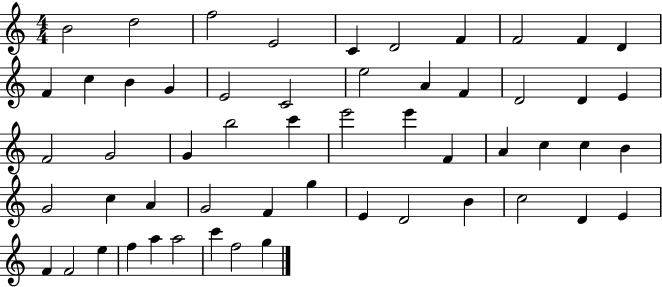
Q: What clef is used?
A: treble